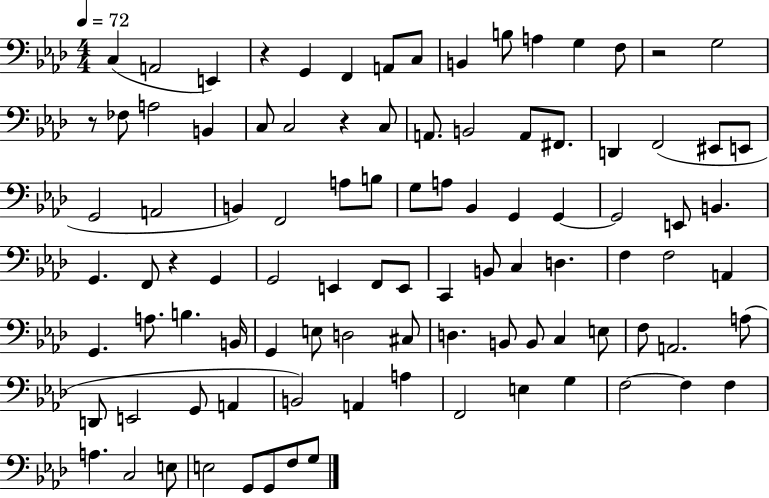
X:1
T:
M:4/4
L:1/8
Q:1/4=72
K:Ab clef=bass
(C,2 =A,,4 =E,,2) | z2 G,,2 F,,2 =A,, C, | =B,,2 =B, =A,2 G,2 F, | z4 G,4 |
z _F, =A,4 =B,,2 | C, C,4 z2 C, | =A,,3/2 =B,,4 =A,, ^F,,3/2 | =D,,2 (F,,4 ^E,, =E,, |
G,,4 =A,,4 | =B,,2) F,,4 =A, =B, | G, =A, B,,2 G,,2 G,,2- | G,,4 =E,, =B,,3 |
G,,3 F,, z2 G,,2 | G,,4 =E,,2 F,, =E,, | C,,2 =B,, C,2 =D,3 | F,2 F,4 =A,,2 |
G,,3 =A,3/2 =B,3 =B,,/2 | G,,2 =E, =D,4 ^C, | =D,3 =B,, =B,, C,2 =E, | F, =A,,6 (=A, |
=D,, =E,,4 G,, =A,,2 | =B,,4) =A,,2 =A,2 | F,,4 =E,2 G,2 | F,4- F,2 F,2 |
=A,3 C,4 =E, | =E,4 G,, G,, F, G, |]